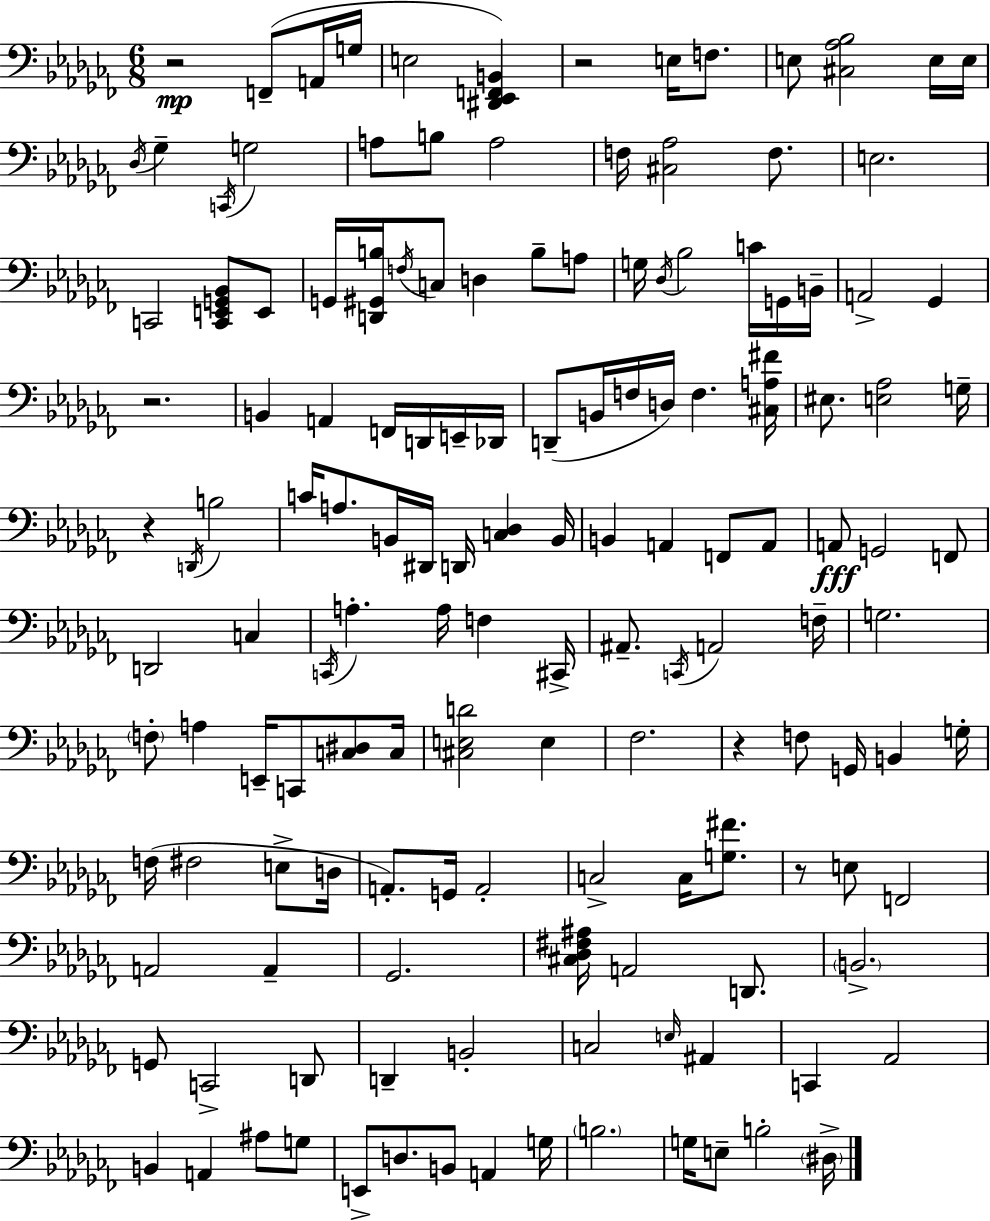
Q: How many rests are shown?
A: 6